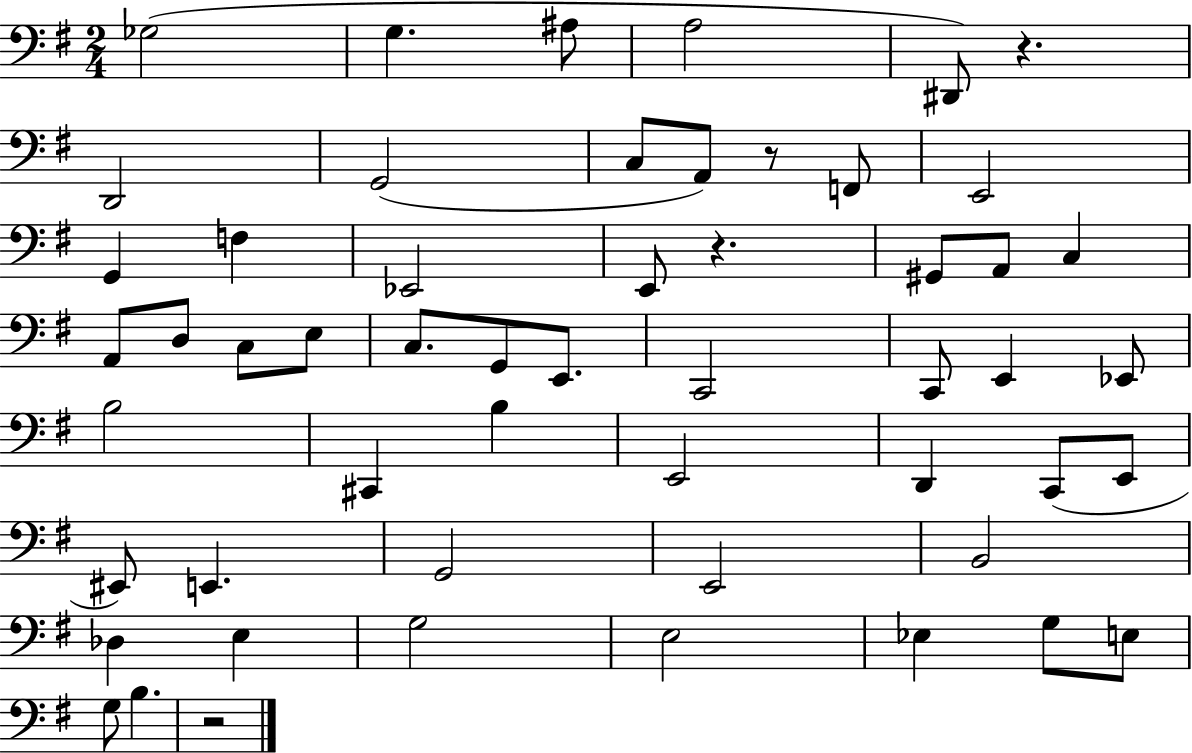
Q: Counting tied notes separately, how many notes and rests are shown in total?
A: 54